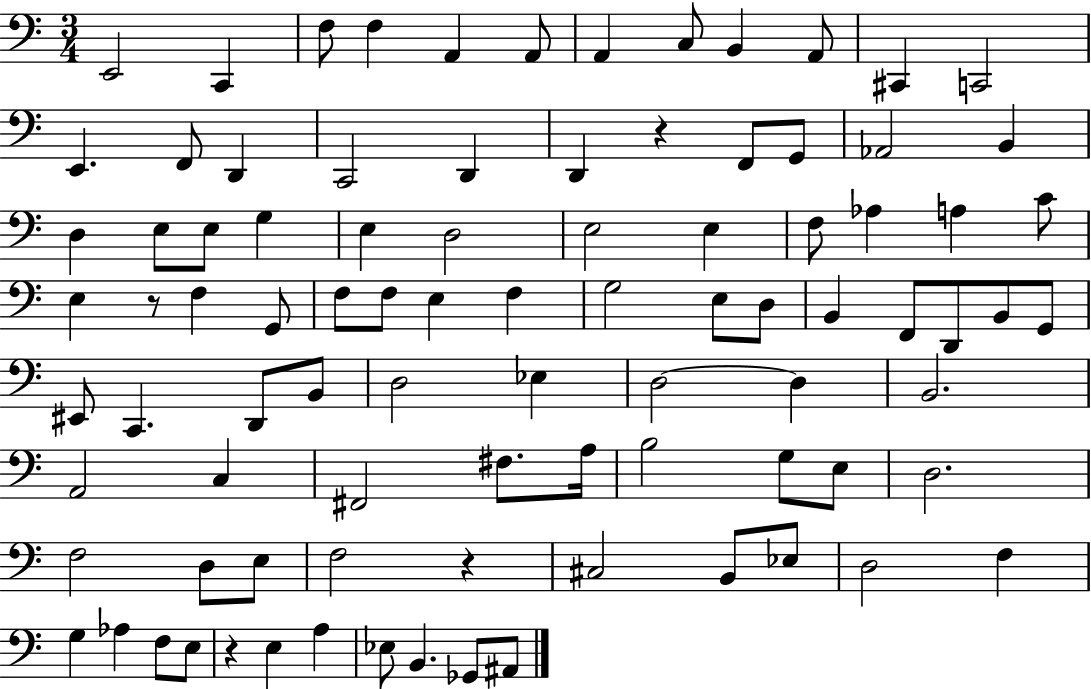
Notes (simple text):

E2/h C2/q F3/e F3/q A2/q A2/e A2/q C3/e B2/q A2/e C#2/q C2/h E2/q. F2/e D2/q C2/h D2/q D2/q R/q F2/e G2/e Ab2/h B2/q D3/q E3/e E3/e G3/q E3/q D3/h E3/h E3/q F3/e Ab3/q A3/q C4/e E3/q R/e F3/q G2/e F3/e F3/e E3/q F3/q G3/h E3/e D3/e B2/q F2/e D2/e B2/e G2/e E#2/e C2/q. D2/e B2/e D3/h Eb3/q D3/h D3/q B2/h. A2/h C3/q F#2/h F#3/e. A3/s B3/h G3/e E3/e D3/h. F3/h D3/e E3/e F3/h R/q C#3/h B2/e Eb3/e D3/h F3/q G3/q Ab3/q F3/e E3/e R/q E3/q A3/q Eb3/e B2/q. Gb2/e A#2/e